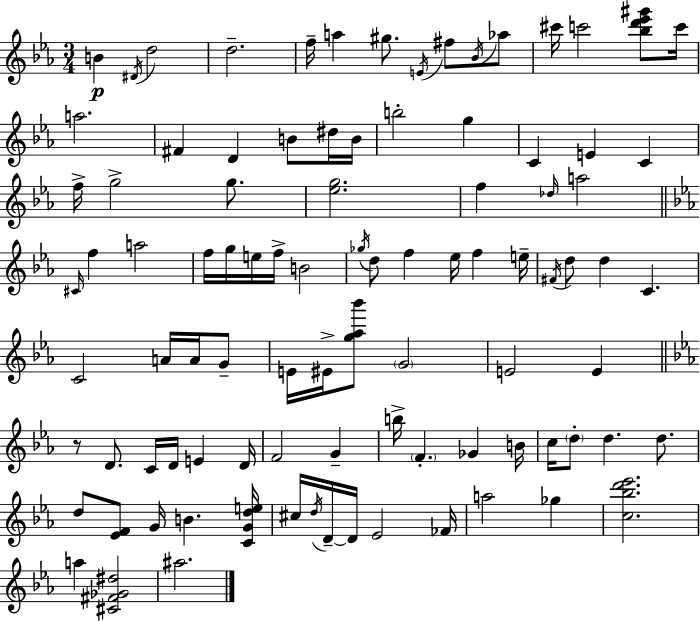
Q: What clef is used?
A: treble